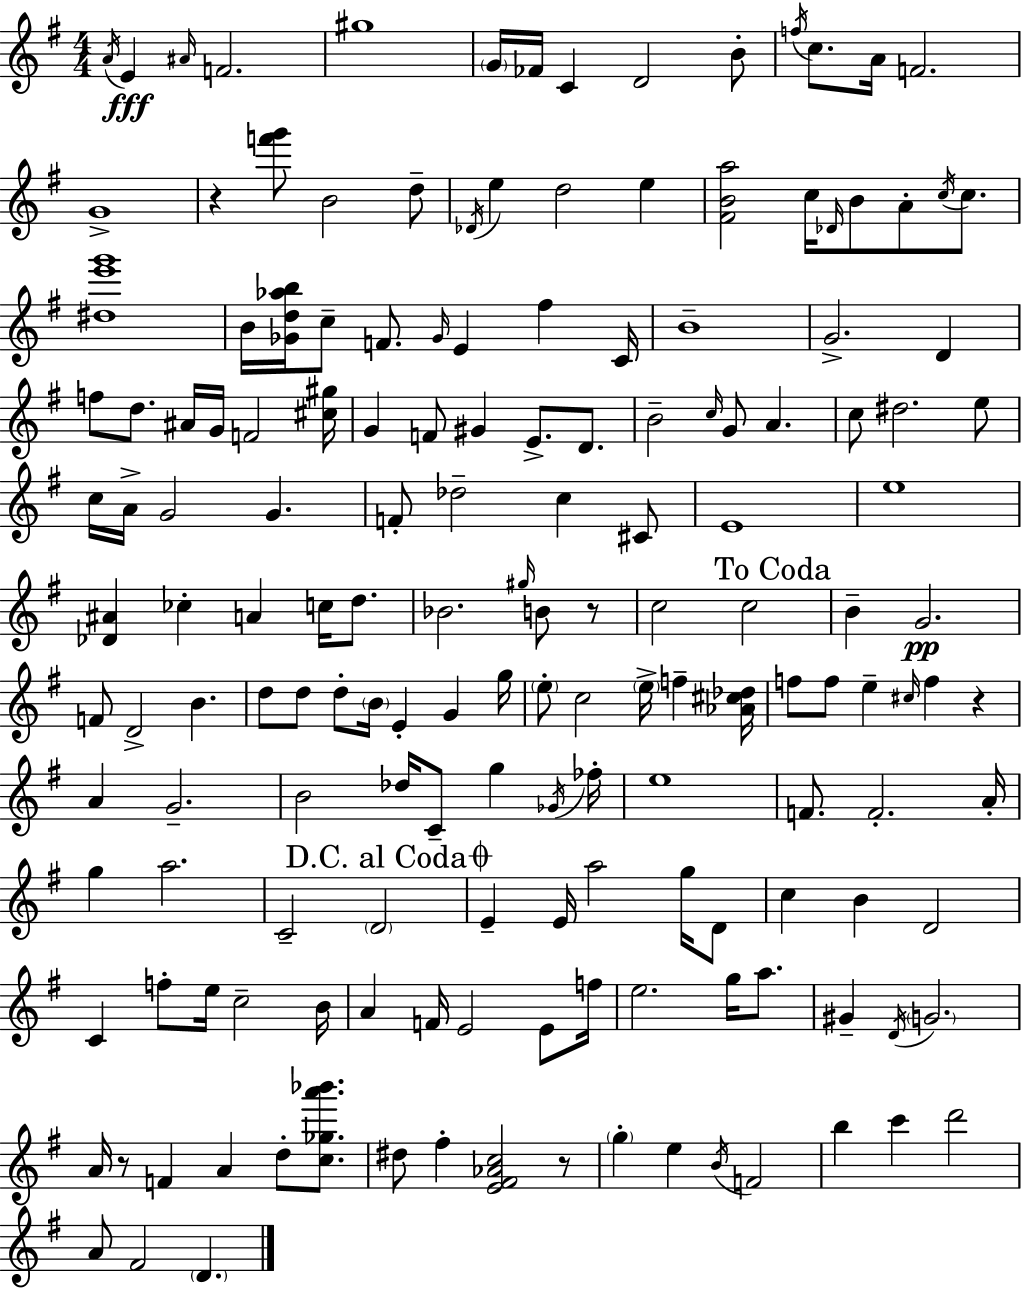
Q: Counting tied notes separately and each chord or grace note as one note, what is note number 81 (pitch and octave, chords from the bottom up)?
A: G4